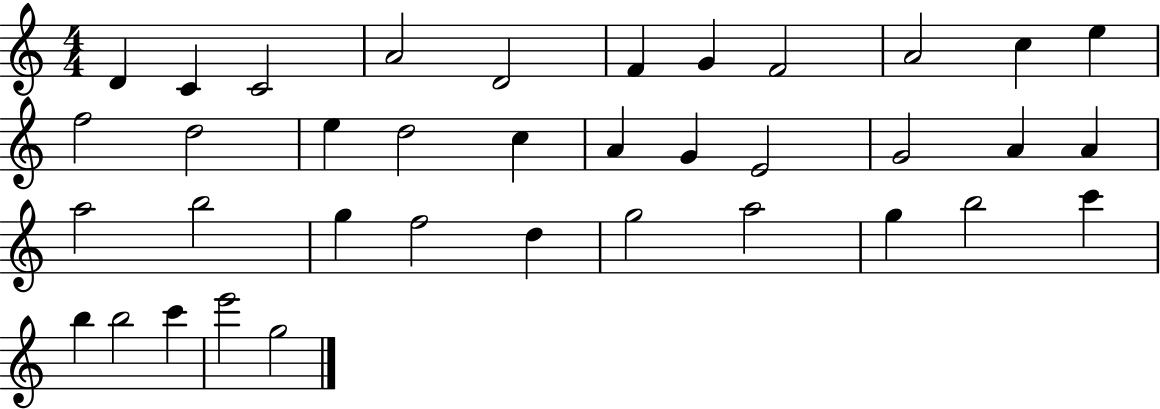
D4/q C4/q C4/h A4/h D4/h F4/q G4/q F4/h A4/h C5/q E5/q F5/h D5/h E5/q D5/h C5/q A4/q G4/q E4/h G4/h A4/q A4/q A5/h B5/h G5/q F5/h D5/q G5/h A5/h G5/q B5/h C6/q B5/q B5/h C6/q E6/h G5/h